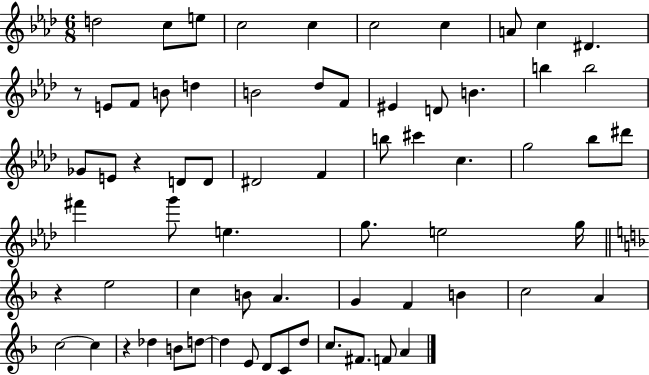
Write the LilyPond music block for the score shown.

{
  \clef treble
  \numericTimeSignature
  \time 6/8
  \key aes \major
  d''2 c''8 e''8 | c''2 c''4 | c''2 c''4 | a'8 c''4 dis'4. | \break r8 e'8 f'8 b'8 d''4 | b'2 des''8 f'8 | eis'4 d'8 b'4. | b''4 b''2 | \break ges'8 e'8 r4 d'8 d'8 | dis'2 f'4 | b''8 cis'''4 c''4. | g''2 bes''8 dis'''8 | \break fis'''4 g'''8 e''4. | g''8. e''2 g''16 | \bar "||" \break \key d \minor r4 e''2 | c''4 b'8 a'4. | g'4 f'4 b'4 | c''2 a'4 | \break c''2~ c''4 | r4 des''4 b'8 d''8~ | d''4 e'8 d'8 c'8 d''8 | c''8. fis'8. f'8 a'4 | \break \bar "|."
}